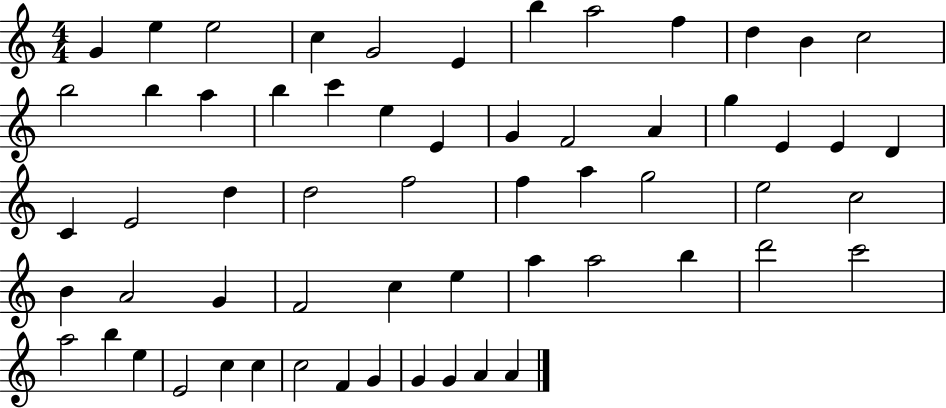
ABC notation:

X:1
T:
M:4/4
L:1/8
K:C
G2 e2 e4 | c2 G4 E2 | b2 a4 f2 | d2 B2 c4 |
b4 b2 a2 | b2 c'2 e2 E2 | G2 F4 A2 | g2 E2 E2 D2 |
C2 E4 d2 | d4 f4 | f2 a2 g4 | e4 c4 |
B2 A4 G2 | F4 c2 e2 | a2 a4 b2 | d'4 c'4 |
a4 b2 e2 | E4 c2 c2 | c4 F2 G2 | G2 G2 A2 A2 |]